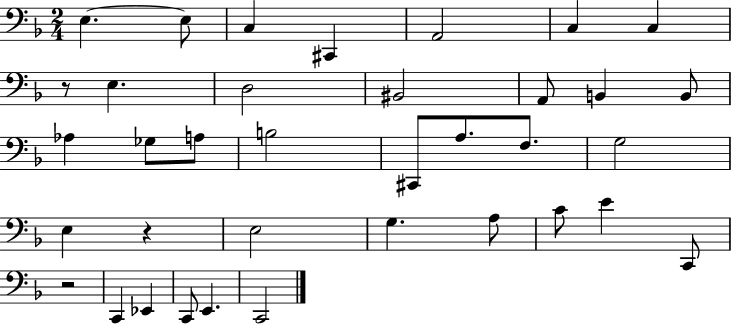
X:1
T:
M:2/4
L:1/8
K:F clef=bass
E,3- E, | C,2 ^C,,2 | A,,4 | C,2 C,2 |
z E,3 | D,4 | ^B,,4 | A,, =B,,2 =B,, |
_A,2 _G, =A, | =B,4 | ^C,, A,3/2 F,3/2 | G,4 |
E,2 z2 | E,4 | G,3 A, | C E2 C,, |
z4 | C,,2 _E,,2 | C,, E,,3 | C,,4 |]